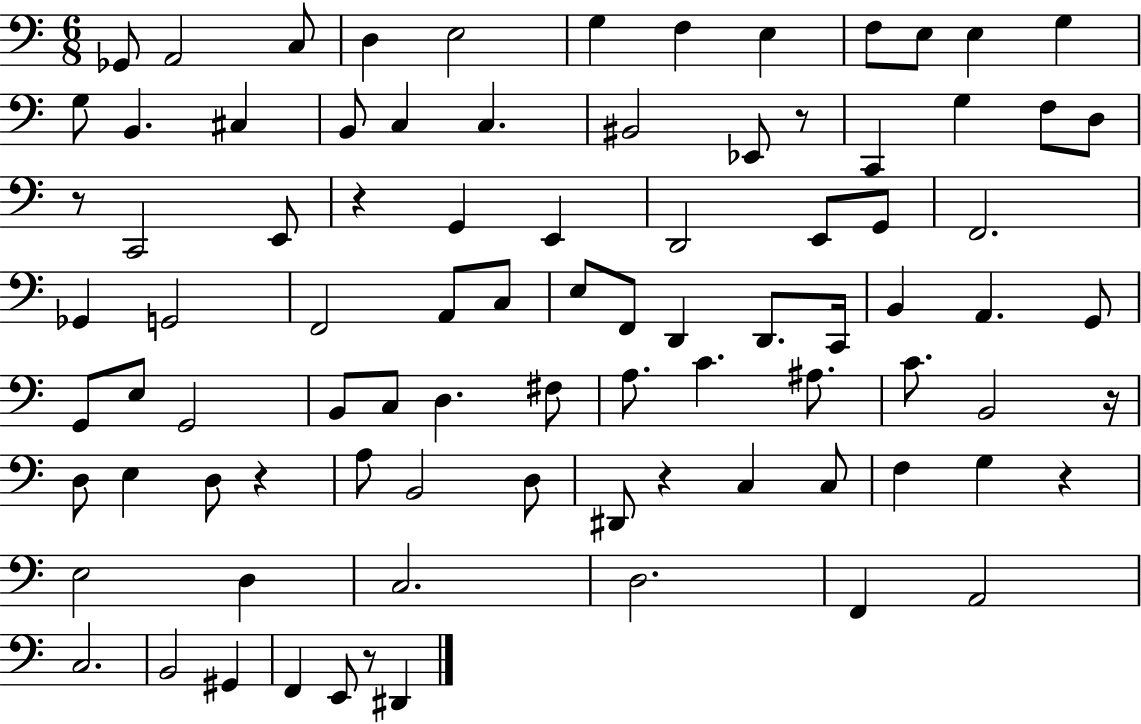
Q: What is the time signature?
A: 6/8